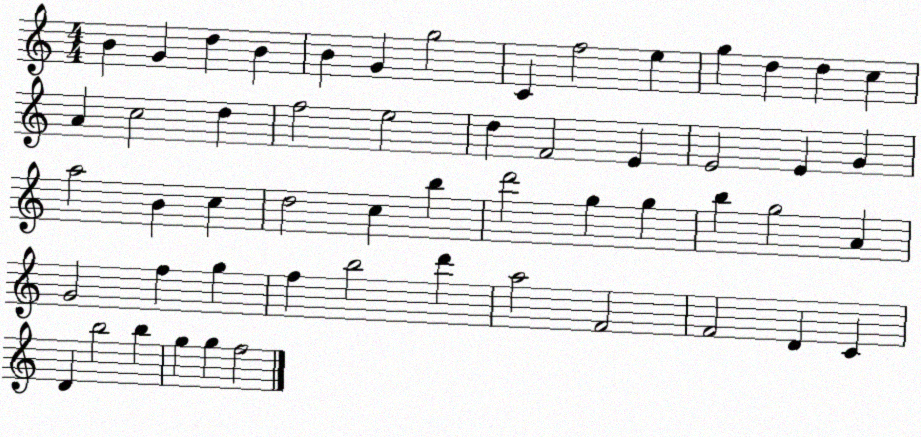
X:1
T:
M:4/4
L:1/8
K:C
B2 G2 d2 B2 | B2 G2 g4 | C2 f4 e2 | g2 d2 d2 c2 |
A2 c4 d2 | f4 e4 | d2 F4 E2 | E4 E2 G2 |
a4 B2 c2 | d4 c2 b2 | d'4 g2 g2 | b2 g4 A2 |
G4 f2 g2 | f2 b4 d'2 | a4 F4 | F4 D2 C2 |
D2 b4 b2 | g2 g2 f4 |]